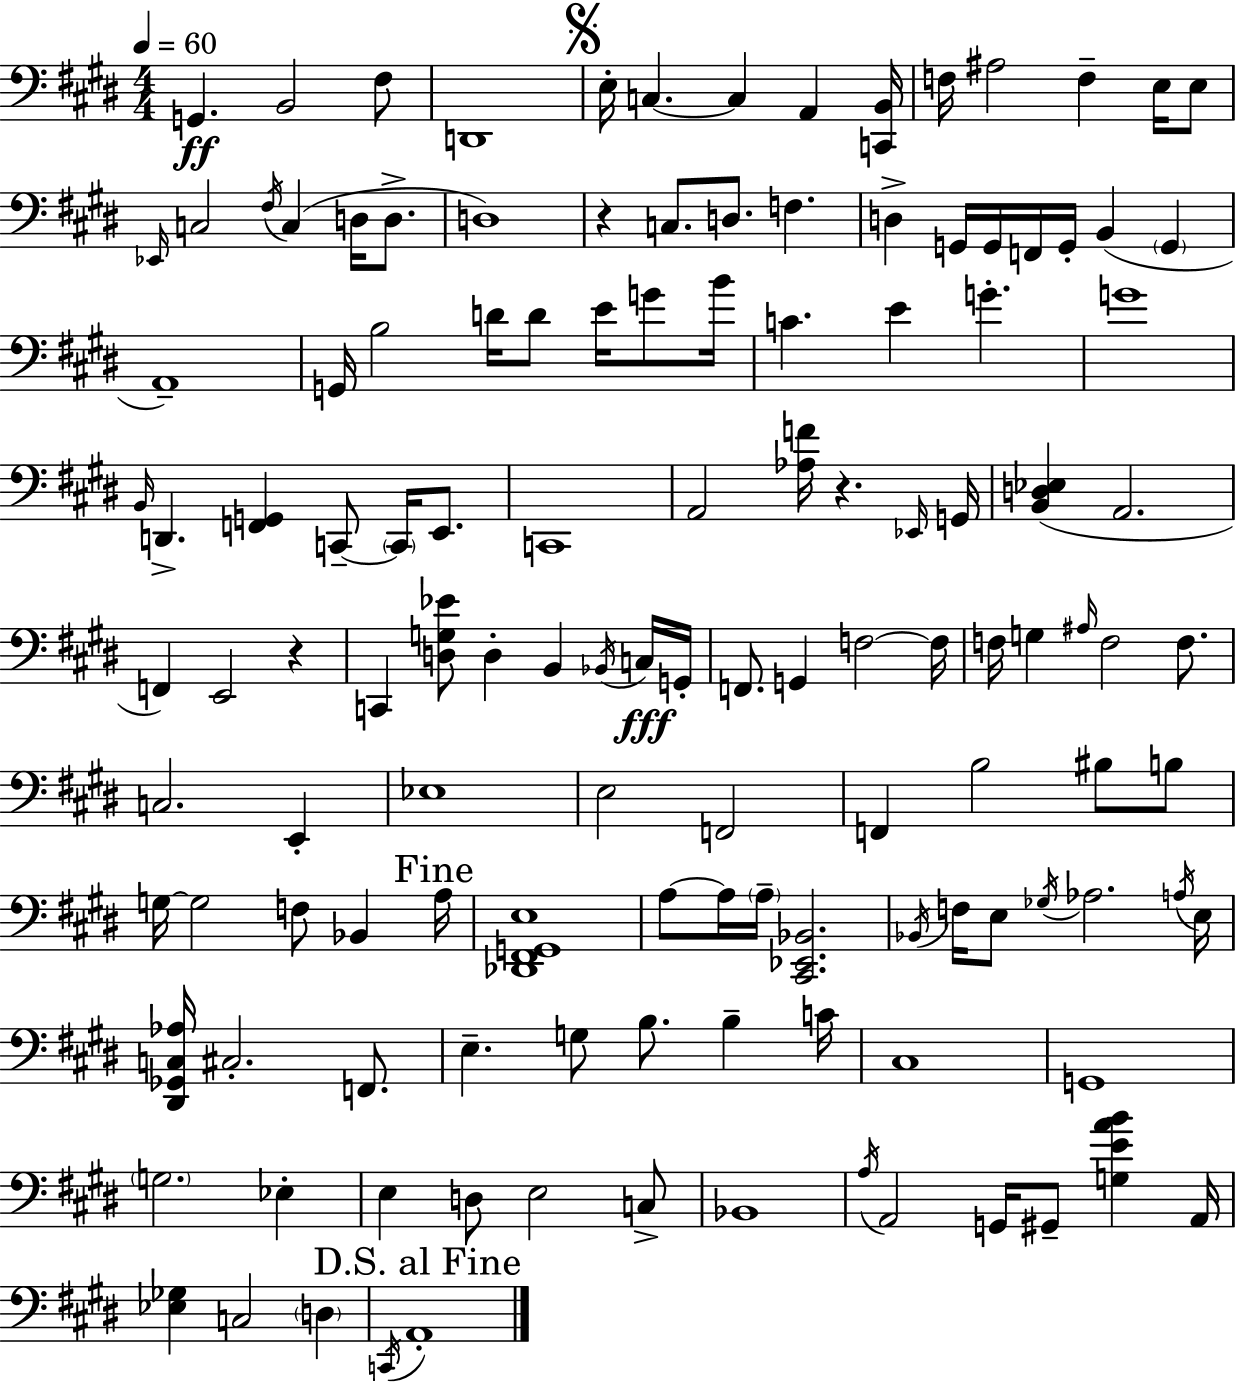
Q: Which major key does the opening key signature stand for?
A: E major